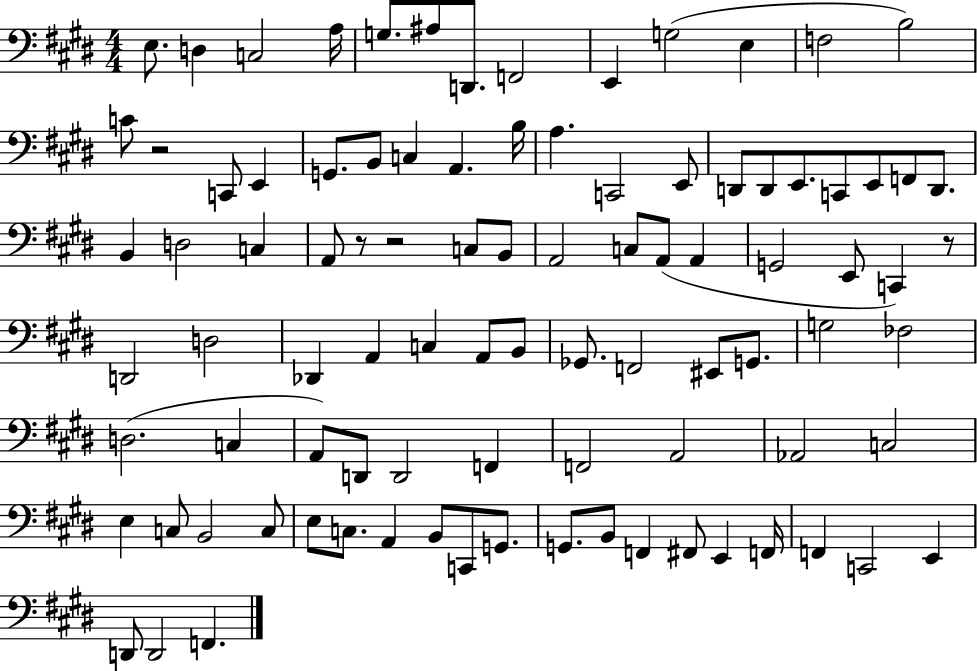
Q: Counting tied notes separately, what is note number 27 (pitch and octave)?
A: E2